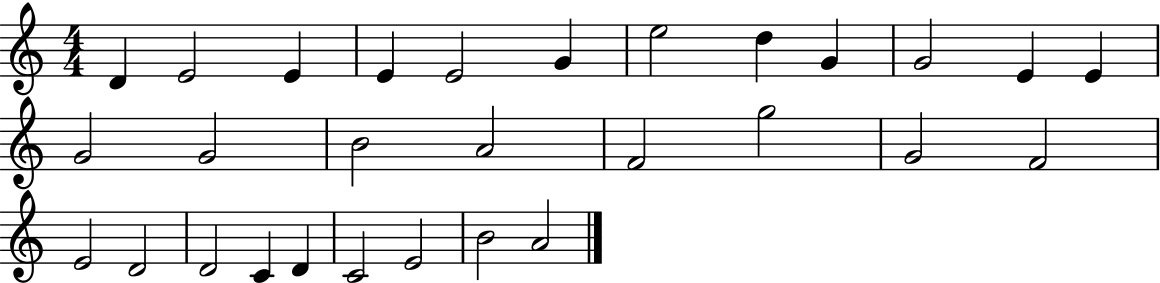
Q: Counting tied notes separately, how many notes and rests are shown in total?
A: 29